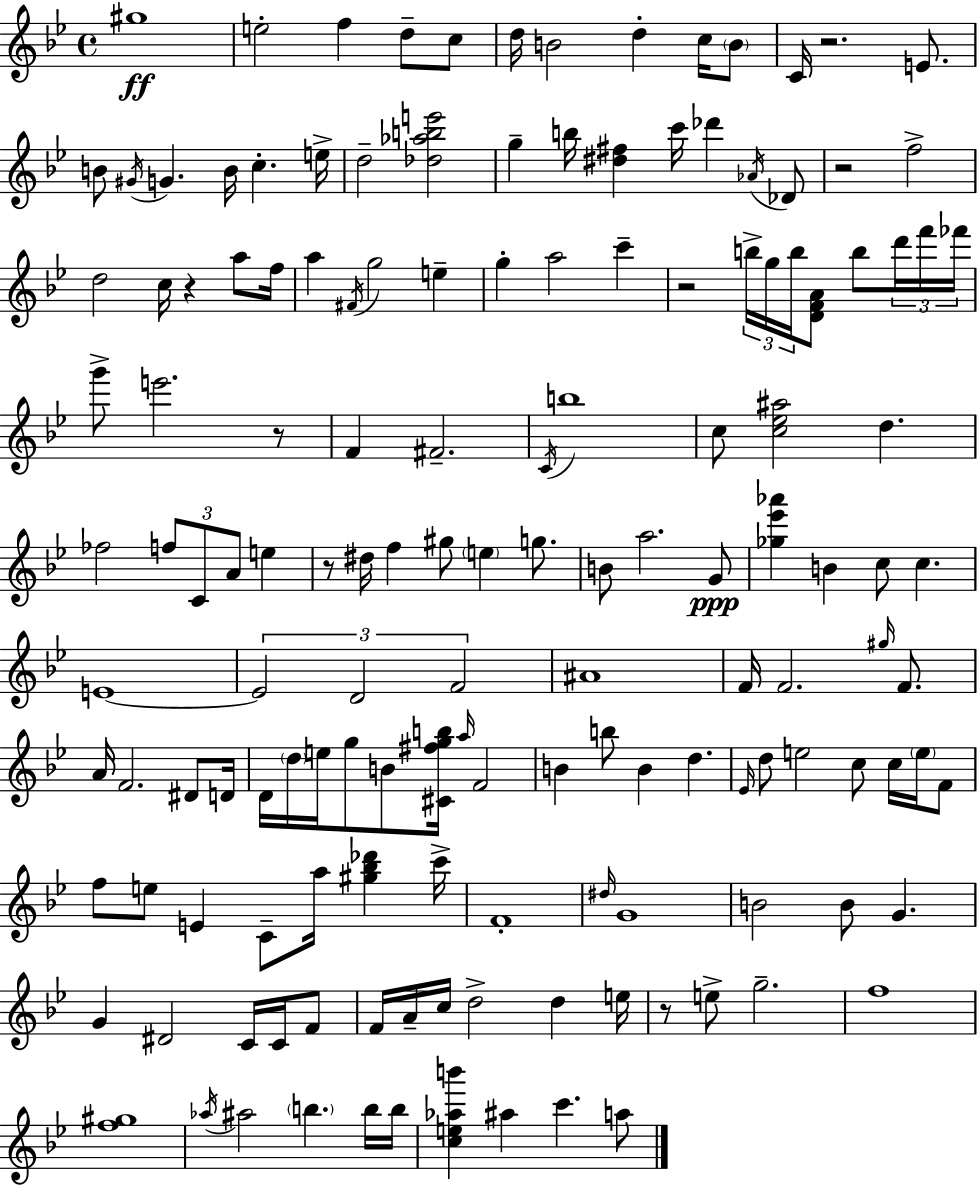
X:1
T:
M:C
L:1/8
K:Gm
!ff!^g8 | .=e4 f2 !tenuto!d c | d/2 =B4 .d2 c/2 =B | C/2 z6 =E3/2 |
=B {/^G/2} =G3 =B/2 .c3 !accent!=e/2 | !tenuto!d4 [_d_a=b=e']4 | !tenuto!g2 =b/2 [^d^f]2 c'/2 _d'2 {/_A/2} _D | z4 !accent!f4 |
d4 c/2 z2 a f/2 | a2 {/^F/2} g4 !tenuto!=e2 | .g2 a4 !tenuto!c'2 | z4 (3!accent!=b/2 g/2 =b/2 [DFA] =b (3d'/2 f'/2 _f'/2 |
!accent!g' =e'6 z | F2 !tenuto!^F6 | {/C/2} =b8 | c [ce^a]4 d3 |
_f4 (3=f C A =e2 | z ^d/2 f2 ^g =e2 =g3/2 | =B a6 !ppp!G | [_ge'_a']2 =B2 c c3 |
=E8- | (3=E4 D4 F4 | ^A8 | F/2 F6 {^g/2} F3/2 |
A/2 F6 ^D =D/2 | D/2 d/2 =e/2 g =B [^C^fg=b]/2 {a/2} =F4 | =B2 =b =B2 d3 | {E/2} d =e4 c c/2 =e/2 F |
f =e =E2 !tenuto!C a/2 [^gb_d']2 !accent!c'/2 | .F8 | {^d/2} G8 | =B4 =B G3 |
G2 ^D4 C/2 C/2 F | F/2 !tenuto!A/2 c/2 !accent!d4 d2 =e/2 | z !accent!=e !tenuto!g6 | f8 |
[f^g]8 | {/_a/2} ^a4 =b3 =b/2 =b/2 | [c=e_a=b']2 ^a2 c'3 =a |]